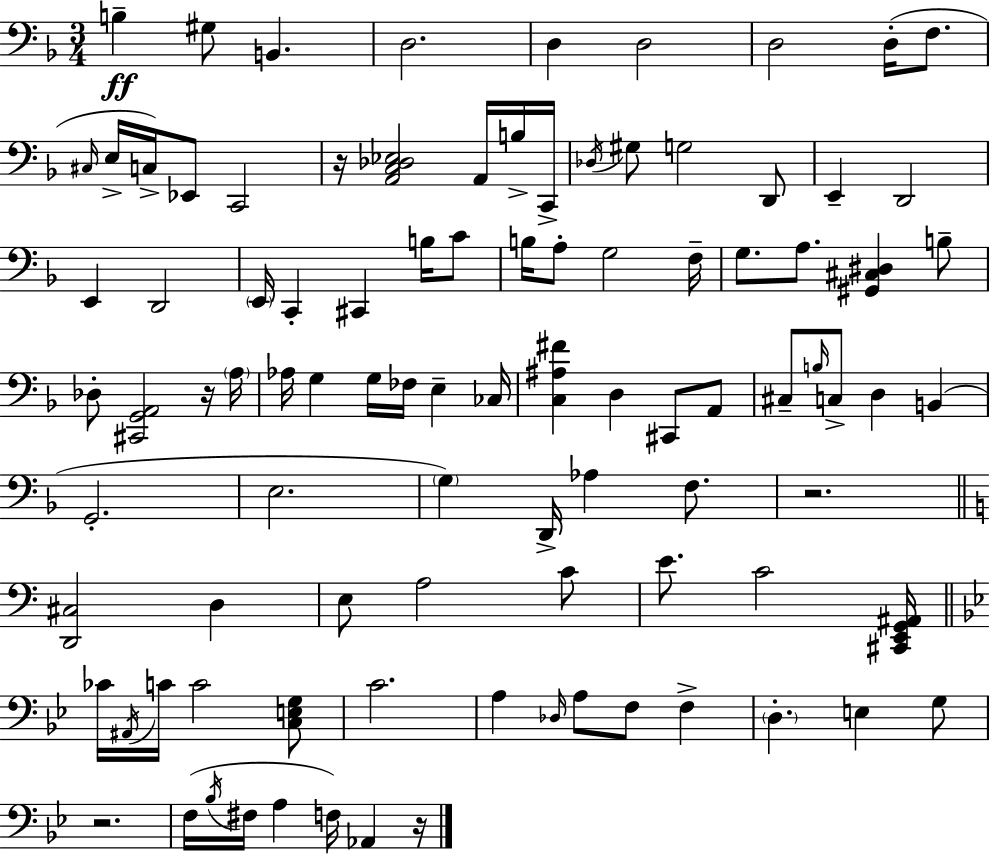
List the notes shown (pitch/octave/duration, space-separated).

B3/q G#3/e B2/q. D3/h. D3/q D3/h D3/h D3/s F3/e. {C#3/s} E3/s C3/s Eb2/e C2/h R/s [A2,C3,Db3,Eb3]/h A2/s B3/s C2/s {Db3/s} G#3/e G3/h D2/e E2/q D2/h E2/q D2/h E2/s C2/q C#2/q B3/s C4/e B3/s A3/e G3/h F3/s G3/e. A3/e. [G#2,C#3,D#3]/q B3/e Db3/e [C#2,G2,A2]/h R/s A3/s Ab3/s G3/q G3/s Fb3/s E3/q Cb3/s [C3,A#3,F#4]/q D3/q C#2/e A2/e C#3/e {B3/s} C3/e D3/q B2/q G2/h. E3/h. G3/q D2/s Ab3/q F3/e. R/h. [D2,C#3]/h D3/q E3/e A3/h C4/e E4/e. C4/h [C#2,E2,G2,A#2]/s Cb4/s {A#2/s} C4/s C4/h [C3,E3,G3]/e C4/h. A3/q {Db3/s} A3/e F3/e F3/q D3/q. E3/q G3/e R/h. F3/s {Bb3/s} F#3/s A3/q F3/s Ab2/q R/s